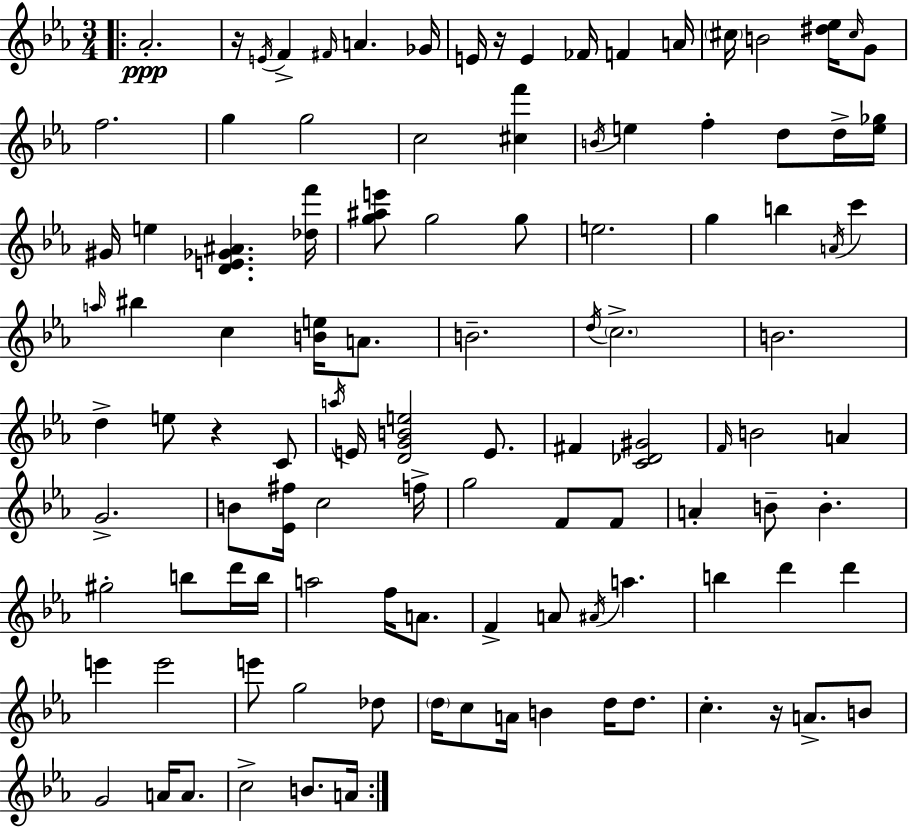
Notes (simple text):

Ab4/h. R/s {E4/s} F4/q {F#4/s} A4/q. Gb4/s E4/s R/s E4/q Fb4/s F4/q A4/s C#5/s B4/h [D#5,Eb5]/s {C#5/s} G4/e F5/h. G5/q G5/h C5/h [C#5,F6]/q {B4/s} E5/q F5/q D5/e D5/s [E5,Gb5]/s G#4/s E5/q [D4,E4,Gb4,A#4]/q. [Db5,F6]/s [G5,A#5,E6]/e G5/h G5/e E5/h. G5/q B5/q {A4/s} C6/q {A5/s} B#5/q C5/q [B4,E5]/s A4/e. B4/h. {D5/s} C5/h. B4/h. D5/q E5/e R/q C4/e {A5/s} E4/s [D4,G4,B4,E5]/h E4/e. F#4/q [C4,Db4,G#4]/h {F4/s} B4/h A4/q G4/h. B4/e [Eb4,F#5]/s C5/h F5/s G5/h F4/e F4/e A4/q B4/e B4/q. G#5/h B5/e D6/s B5/s A5/h F5/s A4/e. F4/q A4/e {A#4/s} A5/q. B5/q D6/q D6/q E6/q E6/h E6/e G5/h Db5/e D5/s C5/e A4/s B4/q D5/s D5/e. C5/q. R/s A4/e. B4/e G4/h A4/s A4/e. C5/h B4/e. A4/s